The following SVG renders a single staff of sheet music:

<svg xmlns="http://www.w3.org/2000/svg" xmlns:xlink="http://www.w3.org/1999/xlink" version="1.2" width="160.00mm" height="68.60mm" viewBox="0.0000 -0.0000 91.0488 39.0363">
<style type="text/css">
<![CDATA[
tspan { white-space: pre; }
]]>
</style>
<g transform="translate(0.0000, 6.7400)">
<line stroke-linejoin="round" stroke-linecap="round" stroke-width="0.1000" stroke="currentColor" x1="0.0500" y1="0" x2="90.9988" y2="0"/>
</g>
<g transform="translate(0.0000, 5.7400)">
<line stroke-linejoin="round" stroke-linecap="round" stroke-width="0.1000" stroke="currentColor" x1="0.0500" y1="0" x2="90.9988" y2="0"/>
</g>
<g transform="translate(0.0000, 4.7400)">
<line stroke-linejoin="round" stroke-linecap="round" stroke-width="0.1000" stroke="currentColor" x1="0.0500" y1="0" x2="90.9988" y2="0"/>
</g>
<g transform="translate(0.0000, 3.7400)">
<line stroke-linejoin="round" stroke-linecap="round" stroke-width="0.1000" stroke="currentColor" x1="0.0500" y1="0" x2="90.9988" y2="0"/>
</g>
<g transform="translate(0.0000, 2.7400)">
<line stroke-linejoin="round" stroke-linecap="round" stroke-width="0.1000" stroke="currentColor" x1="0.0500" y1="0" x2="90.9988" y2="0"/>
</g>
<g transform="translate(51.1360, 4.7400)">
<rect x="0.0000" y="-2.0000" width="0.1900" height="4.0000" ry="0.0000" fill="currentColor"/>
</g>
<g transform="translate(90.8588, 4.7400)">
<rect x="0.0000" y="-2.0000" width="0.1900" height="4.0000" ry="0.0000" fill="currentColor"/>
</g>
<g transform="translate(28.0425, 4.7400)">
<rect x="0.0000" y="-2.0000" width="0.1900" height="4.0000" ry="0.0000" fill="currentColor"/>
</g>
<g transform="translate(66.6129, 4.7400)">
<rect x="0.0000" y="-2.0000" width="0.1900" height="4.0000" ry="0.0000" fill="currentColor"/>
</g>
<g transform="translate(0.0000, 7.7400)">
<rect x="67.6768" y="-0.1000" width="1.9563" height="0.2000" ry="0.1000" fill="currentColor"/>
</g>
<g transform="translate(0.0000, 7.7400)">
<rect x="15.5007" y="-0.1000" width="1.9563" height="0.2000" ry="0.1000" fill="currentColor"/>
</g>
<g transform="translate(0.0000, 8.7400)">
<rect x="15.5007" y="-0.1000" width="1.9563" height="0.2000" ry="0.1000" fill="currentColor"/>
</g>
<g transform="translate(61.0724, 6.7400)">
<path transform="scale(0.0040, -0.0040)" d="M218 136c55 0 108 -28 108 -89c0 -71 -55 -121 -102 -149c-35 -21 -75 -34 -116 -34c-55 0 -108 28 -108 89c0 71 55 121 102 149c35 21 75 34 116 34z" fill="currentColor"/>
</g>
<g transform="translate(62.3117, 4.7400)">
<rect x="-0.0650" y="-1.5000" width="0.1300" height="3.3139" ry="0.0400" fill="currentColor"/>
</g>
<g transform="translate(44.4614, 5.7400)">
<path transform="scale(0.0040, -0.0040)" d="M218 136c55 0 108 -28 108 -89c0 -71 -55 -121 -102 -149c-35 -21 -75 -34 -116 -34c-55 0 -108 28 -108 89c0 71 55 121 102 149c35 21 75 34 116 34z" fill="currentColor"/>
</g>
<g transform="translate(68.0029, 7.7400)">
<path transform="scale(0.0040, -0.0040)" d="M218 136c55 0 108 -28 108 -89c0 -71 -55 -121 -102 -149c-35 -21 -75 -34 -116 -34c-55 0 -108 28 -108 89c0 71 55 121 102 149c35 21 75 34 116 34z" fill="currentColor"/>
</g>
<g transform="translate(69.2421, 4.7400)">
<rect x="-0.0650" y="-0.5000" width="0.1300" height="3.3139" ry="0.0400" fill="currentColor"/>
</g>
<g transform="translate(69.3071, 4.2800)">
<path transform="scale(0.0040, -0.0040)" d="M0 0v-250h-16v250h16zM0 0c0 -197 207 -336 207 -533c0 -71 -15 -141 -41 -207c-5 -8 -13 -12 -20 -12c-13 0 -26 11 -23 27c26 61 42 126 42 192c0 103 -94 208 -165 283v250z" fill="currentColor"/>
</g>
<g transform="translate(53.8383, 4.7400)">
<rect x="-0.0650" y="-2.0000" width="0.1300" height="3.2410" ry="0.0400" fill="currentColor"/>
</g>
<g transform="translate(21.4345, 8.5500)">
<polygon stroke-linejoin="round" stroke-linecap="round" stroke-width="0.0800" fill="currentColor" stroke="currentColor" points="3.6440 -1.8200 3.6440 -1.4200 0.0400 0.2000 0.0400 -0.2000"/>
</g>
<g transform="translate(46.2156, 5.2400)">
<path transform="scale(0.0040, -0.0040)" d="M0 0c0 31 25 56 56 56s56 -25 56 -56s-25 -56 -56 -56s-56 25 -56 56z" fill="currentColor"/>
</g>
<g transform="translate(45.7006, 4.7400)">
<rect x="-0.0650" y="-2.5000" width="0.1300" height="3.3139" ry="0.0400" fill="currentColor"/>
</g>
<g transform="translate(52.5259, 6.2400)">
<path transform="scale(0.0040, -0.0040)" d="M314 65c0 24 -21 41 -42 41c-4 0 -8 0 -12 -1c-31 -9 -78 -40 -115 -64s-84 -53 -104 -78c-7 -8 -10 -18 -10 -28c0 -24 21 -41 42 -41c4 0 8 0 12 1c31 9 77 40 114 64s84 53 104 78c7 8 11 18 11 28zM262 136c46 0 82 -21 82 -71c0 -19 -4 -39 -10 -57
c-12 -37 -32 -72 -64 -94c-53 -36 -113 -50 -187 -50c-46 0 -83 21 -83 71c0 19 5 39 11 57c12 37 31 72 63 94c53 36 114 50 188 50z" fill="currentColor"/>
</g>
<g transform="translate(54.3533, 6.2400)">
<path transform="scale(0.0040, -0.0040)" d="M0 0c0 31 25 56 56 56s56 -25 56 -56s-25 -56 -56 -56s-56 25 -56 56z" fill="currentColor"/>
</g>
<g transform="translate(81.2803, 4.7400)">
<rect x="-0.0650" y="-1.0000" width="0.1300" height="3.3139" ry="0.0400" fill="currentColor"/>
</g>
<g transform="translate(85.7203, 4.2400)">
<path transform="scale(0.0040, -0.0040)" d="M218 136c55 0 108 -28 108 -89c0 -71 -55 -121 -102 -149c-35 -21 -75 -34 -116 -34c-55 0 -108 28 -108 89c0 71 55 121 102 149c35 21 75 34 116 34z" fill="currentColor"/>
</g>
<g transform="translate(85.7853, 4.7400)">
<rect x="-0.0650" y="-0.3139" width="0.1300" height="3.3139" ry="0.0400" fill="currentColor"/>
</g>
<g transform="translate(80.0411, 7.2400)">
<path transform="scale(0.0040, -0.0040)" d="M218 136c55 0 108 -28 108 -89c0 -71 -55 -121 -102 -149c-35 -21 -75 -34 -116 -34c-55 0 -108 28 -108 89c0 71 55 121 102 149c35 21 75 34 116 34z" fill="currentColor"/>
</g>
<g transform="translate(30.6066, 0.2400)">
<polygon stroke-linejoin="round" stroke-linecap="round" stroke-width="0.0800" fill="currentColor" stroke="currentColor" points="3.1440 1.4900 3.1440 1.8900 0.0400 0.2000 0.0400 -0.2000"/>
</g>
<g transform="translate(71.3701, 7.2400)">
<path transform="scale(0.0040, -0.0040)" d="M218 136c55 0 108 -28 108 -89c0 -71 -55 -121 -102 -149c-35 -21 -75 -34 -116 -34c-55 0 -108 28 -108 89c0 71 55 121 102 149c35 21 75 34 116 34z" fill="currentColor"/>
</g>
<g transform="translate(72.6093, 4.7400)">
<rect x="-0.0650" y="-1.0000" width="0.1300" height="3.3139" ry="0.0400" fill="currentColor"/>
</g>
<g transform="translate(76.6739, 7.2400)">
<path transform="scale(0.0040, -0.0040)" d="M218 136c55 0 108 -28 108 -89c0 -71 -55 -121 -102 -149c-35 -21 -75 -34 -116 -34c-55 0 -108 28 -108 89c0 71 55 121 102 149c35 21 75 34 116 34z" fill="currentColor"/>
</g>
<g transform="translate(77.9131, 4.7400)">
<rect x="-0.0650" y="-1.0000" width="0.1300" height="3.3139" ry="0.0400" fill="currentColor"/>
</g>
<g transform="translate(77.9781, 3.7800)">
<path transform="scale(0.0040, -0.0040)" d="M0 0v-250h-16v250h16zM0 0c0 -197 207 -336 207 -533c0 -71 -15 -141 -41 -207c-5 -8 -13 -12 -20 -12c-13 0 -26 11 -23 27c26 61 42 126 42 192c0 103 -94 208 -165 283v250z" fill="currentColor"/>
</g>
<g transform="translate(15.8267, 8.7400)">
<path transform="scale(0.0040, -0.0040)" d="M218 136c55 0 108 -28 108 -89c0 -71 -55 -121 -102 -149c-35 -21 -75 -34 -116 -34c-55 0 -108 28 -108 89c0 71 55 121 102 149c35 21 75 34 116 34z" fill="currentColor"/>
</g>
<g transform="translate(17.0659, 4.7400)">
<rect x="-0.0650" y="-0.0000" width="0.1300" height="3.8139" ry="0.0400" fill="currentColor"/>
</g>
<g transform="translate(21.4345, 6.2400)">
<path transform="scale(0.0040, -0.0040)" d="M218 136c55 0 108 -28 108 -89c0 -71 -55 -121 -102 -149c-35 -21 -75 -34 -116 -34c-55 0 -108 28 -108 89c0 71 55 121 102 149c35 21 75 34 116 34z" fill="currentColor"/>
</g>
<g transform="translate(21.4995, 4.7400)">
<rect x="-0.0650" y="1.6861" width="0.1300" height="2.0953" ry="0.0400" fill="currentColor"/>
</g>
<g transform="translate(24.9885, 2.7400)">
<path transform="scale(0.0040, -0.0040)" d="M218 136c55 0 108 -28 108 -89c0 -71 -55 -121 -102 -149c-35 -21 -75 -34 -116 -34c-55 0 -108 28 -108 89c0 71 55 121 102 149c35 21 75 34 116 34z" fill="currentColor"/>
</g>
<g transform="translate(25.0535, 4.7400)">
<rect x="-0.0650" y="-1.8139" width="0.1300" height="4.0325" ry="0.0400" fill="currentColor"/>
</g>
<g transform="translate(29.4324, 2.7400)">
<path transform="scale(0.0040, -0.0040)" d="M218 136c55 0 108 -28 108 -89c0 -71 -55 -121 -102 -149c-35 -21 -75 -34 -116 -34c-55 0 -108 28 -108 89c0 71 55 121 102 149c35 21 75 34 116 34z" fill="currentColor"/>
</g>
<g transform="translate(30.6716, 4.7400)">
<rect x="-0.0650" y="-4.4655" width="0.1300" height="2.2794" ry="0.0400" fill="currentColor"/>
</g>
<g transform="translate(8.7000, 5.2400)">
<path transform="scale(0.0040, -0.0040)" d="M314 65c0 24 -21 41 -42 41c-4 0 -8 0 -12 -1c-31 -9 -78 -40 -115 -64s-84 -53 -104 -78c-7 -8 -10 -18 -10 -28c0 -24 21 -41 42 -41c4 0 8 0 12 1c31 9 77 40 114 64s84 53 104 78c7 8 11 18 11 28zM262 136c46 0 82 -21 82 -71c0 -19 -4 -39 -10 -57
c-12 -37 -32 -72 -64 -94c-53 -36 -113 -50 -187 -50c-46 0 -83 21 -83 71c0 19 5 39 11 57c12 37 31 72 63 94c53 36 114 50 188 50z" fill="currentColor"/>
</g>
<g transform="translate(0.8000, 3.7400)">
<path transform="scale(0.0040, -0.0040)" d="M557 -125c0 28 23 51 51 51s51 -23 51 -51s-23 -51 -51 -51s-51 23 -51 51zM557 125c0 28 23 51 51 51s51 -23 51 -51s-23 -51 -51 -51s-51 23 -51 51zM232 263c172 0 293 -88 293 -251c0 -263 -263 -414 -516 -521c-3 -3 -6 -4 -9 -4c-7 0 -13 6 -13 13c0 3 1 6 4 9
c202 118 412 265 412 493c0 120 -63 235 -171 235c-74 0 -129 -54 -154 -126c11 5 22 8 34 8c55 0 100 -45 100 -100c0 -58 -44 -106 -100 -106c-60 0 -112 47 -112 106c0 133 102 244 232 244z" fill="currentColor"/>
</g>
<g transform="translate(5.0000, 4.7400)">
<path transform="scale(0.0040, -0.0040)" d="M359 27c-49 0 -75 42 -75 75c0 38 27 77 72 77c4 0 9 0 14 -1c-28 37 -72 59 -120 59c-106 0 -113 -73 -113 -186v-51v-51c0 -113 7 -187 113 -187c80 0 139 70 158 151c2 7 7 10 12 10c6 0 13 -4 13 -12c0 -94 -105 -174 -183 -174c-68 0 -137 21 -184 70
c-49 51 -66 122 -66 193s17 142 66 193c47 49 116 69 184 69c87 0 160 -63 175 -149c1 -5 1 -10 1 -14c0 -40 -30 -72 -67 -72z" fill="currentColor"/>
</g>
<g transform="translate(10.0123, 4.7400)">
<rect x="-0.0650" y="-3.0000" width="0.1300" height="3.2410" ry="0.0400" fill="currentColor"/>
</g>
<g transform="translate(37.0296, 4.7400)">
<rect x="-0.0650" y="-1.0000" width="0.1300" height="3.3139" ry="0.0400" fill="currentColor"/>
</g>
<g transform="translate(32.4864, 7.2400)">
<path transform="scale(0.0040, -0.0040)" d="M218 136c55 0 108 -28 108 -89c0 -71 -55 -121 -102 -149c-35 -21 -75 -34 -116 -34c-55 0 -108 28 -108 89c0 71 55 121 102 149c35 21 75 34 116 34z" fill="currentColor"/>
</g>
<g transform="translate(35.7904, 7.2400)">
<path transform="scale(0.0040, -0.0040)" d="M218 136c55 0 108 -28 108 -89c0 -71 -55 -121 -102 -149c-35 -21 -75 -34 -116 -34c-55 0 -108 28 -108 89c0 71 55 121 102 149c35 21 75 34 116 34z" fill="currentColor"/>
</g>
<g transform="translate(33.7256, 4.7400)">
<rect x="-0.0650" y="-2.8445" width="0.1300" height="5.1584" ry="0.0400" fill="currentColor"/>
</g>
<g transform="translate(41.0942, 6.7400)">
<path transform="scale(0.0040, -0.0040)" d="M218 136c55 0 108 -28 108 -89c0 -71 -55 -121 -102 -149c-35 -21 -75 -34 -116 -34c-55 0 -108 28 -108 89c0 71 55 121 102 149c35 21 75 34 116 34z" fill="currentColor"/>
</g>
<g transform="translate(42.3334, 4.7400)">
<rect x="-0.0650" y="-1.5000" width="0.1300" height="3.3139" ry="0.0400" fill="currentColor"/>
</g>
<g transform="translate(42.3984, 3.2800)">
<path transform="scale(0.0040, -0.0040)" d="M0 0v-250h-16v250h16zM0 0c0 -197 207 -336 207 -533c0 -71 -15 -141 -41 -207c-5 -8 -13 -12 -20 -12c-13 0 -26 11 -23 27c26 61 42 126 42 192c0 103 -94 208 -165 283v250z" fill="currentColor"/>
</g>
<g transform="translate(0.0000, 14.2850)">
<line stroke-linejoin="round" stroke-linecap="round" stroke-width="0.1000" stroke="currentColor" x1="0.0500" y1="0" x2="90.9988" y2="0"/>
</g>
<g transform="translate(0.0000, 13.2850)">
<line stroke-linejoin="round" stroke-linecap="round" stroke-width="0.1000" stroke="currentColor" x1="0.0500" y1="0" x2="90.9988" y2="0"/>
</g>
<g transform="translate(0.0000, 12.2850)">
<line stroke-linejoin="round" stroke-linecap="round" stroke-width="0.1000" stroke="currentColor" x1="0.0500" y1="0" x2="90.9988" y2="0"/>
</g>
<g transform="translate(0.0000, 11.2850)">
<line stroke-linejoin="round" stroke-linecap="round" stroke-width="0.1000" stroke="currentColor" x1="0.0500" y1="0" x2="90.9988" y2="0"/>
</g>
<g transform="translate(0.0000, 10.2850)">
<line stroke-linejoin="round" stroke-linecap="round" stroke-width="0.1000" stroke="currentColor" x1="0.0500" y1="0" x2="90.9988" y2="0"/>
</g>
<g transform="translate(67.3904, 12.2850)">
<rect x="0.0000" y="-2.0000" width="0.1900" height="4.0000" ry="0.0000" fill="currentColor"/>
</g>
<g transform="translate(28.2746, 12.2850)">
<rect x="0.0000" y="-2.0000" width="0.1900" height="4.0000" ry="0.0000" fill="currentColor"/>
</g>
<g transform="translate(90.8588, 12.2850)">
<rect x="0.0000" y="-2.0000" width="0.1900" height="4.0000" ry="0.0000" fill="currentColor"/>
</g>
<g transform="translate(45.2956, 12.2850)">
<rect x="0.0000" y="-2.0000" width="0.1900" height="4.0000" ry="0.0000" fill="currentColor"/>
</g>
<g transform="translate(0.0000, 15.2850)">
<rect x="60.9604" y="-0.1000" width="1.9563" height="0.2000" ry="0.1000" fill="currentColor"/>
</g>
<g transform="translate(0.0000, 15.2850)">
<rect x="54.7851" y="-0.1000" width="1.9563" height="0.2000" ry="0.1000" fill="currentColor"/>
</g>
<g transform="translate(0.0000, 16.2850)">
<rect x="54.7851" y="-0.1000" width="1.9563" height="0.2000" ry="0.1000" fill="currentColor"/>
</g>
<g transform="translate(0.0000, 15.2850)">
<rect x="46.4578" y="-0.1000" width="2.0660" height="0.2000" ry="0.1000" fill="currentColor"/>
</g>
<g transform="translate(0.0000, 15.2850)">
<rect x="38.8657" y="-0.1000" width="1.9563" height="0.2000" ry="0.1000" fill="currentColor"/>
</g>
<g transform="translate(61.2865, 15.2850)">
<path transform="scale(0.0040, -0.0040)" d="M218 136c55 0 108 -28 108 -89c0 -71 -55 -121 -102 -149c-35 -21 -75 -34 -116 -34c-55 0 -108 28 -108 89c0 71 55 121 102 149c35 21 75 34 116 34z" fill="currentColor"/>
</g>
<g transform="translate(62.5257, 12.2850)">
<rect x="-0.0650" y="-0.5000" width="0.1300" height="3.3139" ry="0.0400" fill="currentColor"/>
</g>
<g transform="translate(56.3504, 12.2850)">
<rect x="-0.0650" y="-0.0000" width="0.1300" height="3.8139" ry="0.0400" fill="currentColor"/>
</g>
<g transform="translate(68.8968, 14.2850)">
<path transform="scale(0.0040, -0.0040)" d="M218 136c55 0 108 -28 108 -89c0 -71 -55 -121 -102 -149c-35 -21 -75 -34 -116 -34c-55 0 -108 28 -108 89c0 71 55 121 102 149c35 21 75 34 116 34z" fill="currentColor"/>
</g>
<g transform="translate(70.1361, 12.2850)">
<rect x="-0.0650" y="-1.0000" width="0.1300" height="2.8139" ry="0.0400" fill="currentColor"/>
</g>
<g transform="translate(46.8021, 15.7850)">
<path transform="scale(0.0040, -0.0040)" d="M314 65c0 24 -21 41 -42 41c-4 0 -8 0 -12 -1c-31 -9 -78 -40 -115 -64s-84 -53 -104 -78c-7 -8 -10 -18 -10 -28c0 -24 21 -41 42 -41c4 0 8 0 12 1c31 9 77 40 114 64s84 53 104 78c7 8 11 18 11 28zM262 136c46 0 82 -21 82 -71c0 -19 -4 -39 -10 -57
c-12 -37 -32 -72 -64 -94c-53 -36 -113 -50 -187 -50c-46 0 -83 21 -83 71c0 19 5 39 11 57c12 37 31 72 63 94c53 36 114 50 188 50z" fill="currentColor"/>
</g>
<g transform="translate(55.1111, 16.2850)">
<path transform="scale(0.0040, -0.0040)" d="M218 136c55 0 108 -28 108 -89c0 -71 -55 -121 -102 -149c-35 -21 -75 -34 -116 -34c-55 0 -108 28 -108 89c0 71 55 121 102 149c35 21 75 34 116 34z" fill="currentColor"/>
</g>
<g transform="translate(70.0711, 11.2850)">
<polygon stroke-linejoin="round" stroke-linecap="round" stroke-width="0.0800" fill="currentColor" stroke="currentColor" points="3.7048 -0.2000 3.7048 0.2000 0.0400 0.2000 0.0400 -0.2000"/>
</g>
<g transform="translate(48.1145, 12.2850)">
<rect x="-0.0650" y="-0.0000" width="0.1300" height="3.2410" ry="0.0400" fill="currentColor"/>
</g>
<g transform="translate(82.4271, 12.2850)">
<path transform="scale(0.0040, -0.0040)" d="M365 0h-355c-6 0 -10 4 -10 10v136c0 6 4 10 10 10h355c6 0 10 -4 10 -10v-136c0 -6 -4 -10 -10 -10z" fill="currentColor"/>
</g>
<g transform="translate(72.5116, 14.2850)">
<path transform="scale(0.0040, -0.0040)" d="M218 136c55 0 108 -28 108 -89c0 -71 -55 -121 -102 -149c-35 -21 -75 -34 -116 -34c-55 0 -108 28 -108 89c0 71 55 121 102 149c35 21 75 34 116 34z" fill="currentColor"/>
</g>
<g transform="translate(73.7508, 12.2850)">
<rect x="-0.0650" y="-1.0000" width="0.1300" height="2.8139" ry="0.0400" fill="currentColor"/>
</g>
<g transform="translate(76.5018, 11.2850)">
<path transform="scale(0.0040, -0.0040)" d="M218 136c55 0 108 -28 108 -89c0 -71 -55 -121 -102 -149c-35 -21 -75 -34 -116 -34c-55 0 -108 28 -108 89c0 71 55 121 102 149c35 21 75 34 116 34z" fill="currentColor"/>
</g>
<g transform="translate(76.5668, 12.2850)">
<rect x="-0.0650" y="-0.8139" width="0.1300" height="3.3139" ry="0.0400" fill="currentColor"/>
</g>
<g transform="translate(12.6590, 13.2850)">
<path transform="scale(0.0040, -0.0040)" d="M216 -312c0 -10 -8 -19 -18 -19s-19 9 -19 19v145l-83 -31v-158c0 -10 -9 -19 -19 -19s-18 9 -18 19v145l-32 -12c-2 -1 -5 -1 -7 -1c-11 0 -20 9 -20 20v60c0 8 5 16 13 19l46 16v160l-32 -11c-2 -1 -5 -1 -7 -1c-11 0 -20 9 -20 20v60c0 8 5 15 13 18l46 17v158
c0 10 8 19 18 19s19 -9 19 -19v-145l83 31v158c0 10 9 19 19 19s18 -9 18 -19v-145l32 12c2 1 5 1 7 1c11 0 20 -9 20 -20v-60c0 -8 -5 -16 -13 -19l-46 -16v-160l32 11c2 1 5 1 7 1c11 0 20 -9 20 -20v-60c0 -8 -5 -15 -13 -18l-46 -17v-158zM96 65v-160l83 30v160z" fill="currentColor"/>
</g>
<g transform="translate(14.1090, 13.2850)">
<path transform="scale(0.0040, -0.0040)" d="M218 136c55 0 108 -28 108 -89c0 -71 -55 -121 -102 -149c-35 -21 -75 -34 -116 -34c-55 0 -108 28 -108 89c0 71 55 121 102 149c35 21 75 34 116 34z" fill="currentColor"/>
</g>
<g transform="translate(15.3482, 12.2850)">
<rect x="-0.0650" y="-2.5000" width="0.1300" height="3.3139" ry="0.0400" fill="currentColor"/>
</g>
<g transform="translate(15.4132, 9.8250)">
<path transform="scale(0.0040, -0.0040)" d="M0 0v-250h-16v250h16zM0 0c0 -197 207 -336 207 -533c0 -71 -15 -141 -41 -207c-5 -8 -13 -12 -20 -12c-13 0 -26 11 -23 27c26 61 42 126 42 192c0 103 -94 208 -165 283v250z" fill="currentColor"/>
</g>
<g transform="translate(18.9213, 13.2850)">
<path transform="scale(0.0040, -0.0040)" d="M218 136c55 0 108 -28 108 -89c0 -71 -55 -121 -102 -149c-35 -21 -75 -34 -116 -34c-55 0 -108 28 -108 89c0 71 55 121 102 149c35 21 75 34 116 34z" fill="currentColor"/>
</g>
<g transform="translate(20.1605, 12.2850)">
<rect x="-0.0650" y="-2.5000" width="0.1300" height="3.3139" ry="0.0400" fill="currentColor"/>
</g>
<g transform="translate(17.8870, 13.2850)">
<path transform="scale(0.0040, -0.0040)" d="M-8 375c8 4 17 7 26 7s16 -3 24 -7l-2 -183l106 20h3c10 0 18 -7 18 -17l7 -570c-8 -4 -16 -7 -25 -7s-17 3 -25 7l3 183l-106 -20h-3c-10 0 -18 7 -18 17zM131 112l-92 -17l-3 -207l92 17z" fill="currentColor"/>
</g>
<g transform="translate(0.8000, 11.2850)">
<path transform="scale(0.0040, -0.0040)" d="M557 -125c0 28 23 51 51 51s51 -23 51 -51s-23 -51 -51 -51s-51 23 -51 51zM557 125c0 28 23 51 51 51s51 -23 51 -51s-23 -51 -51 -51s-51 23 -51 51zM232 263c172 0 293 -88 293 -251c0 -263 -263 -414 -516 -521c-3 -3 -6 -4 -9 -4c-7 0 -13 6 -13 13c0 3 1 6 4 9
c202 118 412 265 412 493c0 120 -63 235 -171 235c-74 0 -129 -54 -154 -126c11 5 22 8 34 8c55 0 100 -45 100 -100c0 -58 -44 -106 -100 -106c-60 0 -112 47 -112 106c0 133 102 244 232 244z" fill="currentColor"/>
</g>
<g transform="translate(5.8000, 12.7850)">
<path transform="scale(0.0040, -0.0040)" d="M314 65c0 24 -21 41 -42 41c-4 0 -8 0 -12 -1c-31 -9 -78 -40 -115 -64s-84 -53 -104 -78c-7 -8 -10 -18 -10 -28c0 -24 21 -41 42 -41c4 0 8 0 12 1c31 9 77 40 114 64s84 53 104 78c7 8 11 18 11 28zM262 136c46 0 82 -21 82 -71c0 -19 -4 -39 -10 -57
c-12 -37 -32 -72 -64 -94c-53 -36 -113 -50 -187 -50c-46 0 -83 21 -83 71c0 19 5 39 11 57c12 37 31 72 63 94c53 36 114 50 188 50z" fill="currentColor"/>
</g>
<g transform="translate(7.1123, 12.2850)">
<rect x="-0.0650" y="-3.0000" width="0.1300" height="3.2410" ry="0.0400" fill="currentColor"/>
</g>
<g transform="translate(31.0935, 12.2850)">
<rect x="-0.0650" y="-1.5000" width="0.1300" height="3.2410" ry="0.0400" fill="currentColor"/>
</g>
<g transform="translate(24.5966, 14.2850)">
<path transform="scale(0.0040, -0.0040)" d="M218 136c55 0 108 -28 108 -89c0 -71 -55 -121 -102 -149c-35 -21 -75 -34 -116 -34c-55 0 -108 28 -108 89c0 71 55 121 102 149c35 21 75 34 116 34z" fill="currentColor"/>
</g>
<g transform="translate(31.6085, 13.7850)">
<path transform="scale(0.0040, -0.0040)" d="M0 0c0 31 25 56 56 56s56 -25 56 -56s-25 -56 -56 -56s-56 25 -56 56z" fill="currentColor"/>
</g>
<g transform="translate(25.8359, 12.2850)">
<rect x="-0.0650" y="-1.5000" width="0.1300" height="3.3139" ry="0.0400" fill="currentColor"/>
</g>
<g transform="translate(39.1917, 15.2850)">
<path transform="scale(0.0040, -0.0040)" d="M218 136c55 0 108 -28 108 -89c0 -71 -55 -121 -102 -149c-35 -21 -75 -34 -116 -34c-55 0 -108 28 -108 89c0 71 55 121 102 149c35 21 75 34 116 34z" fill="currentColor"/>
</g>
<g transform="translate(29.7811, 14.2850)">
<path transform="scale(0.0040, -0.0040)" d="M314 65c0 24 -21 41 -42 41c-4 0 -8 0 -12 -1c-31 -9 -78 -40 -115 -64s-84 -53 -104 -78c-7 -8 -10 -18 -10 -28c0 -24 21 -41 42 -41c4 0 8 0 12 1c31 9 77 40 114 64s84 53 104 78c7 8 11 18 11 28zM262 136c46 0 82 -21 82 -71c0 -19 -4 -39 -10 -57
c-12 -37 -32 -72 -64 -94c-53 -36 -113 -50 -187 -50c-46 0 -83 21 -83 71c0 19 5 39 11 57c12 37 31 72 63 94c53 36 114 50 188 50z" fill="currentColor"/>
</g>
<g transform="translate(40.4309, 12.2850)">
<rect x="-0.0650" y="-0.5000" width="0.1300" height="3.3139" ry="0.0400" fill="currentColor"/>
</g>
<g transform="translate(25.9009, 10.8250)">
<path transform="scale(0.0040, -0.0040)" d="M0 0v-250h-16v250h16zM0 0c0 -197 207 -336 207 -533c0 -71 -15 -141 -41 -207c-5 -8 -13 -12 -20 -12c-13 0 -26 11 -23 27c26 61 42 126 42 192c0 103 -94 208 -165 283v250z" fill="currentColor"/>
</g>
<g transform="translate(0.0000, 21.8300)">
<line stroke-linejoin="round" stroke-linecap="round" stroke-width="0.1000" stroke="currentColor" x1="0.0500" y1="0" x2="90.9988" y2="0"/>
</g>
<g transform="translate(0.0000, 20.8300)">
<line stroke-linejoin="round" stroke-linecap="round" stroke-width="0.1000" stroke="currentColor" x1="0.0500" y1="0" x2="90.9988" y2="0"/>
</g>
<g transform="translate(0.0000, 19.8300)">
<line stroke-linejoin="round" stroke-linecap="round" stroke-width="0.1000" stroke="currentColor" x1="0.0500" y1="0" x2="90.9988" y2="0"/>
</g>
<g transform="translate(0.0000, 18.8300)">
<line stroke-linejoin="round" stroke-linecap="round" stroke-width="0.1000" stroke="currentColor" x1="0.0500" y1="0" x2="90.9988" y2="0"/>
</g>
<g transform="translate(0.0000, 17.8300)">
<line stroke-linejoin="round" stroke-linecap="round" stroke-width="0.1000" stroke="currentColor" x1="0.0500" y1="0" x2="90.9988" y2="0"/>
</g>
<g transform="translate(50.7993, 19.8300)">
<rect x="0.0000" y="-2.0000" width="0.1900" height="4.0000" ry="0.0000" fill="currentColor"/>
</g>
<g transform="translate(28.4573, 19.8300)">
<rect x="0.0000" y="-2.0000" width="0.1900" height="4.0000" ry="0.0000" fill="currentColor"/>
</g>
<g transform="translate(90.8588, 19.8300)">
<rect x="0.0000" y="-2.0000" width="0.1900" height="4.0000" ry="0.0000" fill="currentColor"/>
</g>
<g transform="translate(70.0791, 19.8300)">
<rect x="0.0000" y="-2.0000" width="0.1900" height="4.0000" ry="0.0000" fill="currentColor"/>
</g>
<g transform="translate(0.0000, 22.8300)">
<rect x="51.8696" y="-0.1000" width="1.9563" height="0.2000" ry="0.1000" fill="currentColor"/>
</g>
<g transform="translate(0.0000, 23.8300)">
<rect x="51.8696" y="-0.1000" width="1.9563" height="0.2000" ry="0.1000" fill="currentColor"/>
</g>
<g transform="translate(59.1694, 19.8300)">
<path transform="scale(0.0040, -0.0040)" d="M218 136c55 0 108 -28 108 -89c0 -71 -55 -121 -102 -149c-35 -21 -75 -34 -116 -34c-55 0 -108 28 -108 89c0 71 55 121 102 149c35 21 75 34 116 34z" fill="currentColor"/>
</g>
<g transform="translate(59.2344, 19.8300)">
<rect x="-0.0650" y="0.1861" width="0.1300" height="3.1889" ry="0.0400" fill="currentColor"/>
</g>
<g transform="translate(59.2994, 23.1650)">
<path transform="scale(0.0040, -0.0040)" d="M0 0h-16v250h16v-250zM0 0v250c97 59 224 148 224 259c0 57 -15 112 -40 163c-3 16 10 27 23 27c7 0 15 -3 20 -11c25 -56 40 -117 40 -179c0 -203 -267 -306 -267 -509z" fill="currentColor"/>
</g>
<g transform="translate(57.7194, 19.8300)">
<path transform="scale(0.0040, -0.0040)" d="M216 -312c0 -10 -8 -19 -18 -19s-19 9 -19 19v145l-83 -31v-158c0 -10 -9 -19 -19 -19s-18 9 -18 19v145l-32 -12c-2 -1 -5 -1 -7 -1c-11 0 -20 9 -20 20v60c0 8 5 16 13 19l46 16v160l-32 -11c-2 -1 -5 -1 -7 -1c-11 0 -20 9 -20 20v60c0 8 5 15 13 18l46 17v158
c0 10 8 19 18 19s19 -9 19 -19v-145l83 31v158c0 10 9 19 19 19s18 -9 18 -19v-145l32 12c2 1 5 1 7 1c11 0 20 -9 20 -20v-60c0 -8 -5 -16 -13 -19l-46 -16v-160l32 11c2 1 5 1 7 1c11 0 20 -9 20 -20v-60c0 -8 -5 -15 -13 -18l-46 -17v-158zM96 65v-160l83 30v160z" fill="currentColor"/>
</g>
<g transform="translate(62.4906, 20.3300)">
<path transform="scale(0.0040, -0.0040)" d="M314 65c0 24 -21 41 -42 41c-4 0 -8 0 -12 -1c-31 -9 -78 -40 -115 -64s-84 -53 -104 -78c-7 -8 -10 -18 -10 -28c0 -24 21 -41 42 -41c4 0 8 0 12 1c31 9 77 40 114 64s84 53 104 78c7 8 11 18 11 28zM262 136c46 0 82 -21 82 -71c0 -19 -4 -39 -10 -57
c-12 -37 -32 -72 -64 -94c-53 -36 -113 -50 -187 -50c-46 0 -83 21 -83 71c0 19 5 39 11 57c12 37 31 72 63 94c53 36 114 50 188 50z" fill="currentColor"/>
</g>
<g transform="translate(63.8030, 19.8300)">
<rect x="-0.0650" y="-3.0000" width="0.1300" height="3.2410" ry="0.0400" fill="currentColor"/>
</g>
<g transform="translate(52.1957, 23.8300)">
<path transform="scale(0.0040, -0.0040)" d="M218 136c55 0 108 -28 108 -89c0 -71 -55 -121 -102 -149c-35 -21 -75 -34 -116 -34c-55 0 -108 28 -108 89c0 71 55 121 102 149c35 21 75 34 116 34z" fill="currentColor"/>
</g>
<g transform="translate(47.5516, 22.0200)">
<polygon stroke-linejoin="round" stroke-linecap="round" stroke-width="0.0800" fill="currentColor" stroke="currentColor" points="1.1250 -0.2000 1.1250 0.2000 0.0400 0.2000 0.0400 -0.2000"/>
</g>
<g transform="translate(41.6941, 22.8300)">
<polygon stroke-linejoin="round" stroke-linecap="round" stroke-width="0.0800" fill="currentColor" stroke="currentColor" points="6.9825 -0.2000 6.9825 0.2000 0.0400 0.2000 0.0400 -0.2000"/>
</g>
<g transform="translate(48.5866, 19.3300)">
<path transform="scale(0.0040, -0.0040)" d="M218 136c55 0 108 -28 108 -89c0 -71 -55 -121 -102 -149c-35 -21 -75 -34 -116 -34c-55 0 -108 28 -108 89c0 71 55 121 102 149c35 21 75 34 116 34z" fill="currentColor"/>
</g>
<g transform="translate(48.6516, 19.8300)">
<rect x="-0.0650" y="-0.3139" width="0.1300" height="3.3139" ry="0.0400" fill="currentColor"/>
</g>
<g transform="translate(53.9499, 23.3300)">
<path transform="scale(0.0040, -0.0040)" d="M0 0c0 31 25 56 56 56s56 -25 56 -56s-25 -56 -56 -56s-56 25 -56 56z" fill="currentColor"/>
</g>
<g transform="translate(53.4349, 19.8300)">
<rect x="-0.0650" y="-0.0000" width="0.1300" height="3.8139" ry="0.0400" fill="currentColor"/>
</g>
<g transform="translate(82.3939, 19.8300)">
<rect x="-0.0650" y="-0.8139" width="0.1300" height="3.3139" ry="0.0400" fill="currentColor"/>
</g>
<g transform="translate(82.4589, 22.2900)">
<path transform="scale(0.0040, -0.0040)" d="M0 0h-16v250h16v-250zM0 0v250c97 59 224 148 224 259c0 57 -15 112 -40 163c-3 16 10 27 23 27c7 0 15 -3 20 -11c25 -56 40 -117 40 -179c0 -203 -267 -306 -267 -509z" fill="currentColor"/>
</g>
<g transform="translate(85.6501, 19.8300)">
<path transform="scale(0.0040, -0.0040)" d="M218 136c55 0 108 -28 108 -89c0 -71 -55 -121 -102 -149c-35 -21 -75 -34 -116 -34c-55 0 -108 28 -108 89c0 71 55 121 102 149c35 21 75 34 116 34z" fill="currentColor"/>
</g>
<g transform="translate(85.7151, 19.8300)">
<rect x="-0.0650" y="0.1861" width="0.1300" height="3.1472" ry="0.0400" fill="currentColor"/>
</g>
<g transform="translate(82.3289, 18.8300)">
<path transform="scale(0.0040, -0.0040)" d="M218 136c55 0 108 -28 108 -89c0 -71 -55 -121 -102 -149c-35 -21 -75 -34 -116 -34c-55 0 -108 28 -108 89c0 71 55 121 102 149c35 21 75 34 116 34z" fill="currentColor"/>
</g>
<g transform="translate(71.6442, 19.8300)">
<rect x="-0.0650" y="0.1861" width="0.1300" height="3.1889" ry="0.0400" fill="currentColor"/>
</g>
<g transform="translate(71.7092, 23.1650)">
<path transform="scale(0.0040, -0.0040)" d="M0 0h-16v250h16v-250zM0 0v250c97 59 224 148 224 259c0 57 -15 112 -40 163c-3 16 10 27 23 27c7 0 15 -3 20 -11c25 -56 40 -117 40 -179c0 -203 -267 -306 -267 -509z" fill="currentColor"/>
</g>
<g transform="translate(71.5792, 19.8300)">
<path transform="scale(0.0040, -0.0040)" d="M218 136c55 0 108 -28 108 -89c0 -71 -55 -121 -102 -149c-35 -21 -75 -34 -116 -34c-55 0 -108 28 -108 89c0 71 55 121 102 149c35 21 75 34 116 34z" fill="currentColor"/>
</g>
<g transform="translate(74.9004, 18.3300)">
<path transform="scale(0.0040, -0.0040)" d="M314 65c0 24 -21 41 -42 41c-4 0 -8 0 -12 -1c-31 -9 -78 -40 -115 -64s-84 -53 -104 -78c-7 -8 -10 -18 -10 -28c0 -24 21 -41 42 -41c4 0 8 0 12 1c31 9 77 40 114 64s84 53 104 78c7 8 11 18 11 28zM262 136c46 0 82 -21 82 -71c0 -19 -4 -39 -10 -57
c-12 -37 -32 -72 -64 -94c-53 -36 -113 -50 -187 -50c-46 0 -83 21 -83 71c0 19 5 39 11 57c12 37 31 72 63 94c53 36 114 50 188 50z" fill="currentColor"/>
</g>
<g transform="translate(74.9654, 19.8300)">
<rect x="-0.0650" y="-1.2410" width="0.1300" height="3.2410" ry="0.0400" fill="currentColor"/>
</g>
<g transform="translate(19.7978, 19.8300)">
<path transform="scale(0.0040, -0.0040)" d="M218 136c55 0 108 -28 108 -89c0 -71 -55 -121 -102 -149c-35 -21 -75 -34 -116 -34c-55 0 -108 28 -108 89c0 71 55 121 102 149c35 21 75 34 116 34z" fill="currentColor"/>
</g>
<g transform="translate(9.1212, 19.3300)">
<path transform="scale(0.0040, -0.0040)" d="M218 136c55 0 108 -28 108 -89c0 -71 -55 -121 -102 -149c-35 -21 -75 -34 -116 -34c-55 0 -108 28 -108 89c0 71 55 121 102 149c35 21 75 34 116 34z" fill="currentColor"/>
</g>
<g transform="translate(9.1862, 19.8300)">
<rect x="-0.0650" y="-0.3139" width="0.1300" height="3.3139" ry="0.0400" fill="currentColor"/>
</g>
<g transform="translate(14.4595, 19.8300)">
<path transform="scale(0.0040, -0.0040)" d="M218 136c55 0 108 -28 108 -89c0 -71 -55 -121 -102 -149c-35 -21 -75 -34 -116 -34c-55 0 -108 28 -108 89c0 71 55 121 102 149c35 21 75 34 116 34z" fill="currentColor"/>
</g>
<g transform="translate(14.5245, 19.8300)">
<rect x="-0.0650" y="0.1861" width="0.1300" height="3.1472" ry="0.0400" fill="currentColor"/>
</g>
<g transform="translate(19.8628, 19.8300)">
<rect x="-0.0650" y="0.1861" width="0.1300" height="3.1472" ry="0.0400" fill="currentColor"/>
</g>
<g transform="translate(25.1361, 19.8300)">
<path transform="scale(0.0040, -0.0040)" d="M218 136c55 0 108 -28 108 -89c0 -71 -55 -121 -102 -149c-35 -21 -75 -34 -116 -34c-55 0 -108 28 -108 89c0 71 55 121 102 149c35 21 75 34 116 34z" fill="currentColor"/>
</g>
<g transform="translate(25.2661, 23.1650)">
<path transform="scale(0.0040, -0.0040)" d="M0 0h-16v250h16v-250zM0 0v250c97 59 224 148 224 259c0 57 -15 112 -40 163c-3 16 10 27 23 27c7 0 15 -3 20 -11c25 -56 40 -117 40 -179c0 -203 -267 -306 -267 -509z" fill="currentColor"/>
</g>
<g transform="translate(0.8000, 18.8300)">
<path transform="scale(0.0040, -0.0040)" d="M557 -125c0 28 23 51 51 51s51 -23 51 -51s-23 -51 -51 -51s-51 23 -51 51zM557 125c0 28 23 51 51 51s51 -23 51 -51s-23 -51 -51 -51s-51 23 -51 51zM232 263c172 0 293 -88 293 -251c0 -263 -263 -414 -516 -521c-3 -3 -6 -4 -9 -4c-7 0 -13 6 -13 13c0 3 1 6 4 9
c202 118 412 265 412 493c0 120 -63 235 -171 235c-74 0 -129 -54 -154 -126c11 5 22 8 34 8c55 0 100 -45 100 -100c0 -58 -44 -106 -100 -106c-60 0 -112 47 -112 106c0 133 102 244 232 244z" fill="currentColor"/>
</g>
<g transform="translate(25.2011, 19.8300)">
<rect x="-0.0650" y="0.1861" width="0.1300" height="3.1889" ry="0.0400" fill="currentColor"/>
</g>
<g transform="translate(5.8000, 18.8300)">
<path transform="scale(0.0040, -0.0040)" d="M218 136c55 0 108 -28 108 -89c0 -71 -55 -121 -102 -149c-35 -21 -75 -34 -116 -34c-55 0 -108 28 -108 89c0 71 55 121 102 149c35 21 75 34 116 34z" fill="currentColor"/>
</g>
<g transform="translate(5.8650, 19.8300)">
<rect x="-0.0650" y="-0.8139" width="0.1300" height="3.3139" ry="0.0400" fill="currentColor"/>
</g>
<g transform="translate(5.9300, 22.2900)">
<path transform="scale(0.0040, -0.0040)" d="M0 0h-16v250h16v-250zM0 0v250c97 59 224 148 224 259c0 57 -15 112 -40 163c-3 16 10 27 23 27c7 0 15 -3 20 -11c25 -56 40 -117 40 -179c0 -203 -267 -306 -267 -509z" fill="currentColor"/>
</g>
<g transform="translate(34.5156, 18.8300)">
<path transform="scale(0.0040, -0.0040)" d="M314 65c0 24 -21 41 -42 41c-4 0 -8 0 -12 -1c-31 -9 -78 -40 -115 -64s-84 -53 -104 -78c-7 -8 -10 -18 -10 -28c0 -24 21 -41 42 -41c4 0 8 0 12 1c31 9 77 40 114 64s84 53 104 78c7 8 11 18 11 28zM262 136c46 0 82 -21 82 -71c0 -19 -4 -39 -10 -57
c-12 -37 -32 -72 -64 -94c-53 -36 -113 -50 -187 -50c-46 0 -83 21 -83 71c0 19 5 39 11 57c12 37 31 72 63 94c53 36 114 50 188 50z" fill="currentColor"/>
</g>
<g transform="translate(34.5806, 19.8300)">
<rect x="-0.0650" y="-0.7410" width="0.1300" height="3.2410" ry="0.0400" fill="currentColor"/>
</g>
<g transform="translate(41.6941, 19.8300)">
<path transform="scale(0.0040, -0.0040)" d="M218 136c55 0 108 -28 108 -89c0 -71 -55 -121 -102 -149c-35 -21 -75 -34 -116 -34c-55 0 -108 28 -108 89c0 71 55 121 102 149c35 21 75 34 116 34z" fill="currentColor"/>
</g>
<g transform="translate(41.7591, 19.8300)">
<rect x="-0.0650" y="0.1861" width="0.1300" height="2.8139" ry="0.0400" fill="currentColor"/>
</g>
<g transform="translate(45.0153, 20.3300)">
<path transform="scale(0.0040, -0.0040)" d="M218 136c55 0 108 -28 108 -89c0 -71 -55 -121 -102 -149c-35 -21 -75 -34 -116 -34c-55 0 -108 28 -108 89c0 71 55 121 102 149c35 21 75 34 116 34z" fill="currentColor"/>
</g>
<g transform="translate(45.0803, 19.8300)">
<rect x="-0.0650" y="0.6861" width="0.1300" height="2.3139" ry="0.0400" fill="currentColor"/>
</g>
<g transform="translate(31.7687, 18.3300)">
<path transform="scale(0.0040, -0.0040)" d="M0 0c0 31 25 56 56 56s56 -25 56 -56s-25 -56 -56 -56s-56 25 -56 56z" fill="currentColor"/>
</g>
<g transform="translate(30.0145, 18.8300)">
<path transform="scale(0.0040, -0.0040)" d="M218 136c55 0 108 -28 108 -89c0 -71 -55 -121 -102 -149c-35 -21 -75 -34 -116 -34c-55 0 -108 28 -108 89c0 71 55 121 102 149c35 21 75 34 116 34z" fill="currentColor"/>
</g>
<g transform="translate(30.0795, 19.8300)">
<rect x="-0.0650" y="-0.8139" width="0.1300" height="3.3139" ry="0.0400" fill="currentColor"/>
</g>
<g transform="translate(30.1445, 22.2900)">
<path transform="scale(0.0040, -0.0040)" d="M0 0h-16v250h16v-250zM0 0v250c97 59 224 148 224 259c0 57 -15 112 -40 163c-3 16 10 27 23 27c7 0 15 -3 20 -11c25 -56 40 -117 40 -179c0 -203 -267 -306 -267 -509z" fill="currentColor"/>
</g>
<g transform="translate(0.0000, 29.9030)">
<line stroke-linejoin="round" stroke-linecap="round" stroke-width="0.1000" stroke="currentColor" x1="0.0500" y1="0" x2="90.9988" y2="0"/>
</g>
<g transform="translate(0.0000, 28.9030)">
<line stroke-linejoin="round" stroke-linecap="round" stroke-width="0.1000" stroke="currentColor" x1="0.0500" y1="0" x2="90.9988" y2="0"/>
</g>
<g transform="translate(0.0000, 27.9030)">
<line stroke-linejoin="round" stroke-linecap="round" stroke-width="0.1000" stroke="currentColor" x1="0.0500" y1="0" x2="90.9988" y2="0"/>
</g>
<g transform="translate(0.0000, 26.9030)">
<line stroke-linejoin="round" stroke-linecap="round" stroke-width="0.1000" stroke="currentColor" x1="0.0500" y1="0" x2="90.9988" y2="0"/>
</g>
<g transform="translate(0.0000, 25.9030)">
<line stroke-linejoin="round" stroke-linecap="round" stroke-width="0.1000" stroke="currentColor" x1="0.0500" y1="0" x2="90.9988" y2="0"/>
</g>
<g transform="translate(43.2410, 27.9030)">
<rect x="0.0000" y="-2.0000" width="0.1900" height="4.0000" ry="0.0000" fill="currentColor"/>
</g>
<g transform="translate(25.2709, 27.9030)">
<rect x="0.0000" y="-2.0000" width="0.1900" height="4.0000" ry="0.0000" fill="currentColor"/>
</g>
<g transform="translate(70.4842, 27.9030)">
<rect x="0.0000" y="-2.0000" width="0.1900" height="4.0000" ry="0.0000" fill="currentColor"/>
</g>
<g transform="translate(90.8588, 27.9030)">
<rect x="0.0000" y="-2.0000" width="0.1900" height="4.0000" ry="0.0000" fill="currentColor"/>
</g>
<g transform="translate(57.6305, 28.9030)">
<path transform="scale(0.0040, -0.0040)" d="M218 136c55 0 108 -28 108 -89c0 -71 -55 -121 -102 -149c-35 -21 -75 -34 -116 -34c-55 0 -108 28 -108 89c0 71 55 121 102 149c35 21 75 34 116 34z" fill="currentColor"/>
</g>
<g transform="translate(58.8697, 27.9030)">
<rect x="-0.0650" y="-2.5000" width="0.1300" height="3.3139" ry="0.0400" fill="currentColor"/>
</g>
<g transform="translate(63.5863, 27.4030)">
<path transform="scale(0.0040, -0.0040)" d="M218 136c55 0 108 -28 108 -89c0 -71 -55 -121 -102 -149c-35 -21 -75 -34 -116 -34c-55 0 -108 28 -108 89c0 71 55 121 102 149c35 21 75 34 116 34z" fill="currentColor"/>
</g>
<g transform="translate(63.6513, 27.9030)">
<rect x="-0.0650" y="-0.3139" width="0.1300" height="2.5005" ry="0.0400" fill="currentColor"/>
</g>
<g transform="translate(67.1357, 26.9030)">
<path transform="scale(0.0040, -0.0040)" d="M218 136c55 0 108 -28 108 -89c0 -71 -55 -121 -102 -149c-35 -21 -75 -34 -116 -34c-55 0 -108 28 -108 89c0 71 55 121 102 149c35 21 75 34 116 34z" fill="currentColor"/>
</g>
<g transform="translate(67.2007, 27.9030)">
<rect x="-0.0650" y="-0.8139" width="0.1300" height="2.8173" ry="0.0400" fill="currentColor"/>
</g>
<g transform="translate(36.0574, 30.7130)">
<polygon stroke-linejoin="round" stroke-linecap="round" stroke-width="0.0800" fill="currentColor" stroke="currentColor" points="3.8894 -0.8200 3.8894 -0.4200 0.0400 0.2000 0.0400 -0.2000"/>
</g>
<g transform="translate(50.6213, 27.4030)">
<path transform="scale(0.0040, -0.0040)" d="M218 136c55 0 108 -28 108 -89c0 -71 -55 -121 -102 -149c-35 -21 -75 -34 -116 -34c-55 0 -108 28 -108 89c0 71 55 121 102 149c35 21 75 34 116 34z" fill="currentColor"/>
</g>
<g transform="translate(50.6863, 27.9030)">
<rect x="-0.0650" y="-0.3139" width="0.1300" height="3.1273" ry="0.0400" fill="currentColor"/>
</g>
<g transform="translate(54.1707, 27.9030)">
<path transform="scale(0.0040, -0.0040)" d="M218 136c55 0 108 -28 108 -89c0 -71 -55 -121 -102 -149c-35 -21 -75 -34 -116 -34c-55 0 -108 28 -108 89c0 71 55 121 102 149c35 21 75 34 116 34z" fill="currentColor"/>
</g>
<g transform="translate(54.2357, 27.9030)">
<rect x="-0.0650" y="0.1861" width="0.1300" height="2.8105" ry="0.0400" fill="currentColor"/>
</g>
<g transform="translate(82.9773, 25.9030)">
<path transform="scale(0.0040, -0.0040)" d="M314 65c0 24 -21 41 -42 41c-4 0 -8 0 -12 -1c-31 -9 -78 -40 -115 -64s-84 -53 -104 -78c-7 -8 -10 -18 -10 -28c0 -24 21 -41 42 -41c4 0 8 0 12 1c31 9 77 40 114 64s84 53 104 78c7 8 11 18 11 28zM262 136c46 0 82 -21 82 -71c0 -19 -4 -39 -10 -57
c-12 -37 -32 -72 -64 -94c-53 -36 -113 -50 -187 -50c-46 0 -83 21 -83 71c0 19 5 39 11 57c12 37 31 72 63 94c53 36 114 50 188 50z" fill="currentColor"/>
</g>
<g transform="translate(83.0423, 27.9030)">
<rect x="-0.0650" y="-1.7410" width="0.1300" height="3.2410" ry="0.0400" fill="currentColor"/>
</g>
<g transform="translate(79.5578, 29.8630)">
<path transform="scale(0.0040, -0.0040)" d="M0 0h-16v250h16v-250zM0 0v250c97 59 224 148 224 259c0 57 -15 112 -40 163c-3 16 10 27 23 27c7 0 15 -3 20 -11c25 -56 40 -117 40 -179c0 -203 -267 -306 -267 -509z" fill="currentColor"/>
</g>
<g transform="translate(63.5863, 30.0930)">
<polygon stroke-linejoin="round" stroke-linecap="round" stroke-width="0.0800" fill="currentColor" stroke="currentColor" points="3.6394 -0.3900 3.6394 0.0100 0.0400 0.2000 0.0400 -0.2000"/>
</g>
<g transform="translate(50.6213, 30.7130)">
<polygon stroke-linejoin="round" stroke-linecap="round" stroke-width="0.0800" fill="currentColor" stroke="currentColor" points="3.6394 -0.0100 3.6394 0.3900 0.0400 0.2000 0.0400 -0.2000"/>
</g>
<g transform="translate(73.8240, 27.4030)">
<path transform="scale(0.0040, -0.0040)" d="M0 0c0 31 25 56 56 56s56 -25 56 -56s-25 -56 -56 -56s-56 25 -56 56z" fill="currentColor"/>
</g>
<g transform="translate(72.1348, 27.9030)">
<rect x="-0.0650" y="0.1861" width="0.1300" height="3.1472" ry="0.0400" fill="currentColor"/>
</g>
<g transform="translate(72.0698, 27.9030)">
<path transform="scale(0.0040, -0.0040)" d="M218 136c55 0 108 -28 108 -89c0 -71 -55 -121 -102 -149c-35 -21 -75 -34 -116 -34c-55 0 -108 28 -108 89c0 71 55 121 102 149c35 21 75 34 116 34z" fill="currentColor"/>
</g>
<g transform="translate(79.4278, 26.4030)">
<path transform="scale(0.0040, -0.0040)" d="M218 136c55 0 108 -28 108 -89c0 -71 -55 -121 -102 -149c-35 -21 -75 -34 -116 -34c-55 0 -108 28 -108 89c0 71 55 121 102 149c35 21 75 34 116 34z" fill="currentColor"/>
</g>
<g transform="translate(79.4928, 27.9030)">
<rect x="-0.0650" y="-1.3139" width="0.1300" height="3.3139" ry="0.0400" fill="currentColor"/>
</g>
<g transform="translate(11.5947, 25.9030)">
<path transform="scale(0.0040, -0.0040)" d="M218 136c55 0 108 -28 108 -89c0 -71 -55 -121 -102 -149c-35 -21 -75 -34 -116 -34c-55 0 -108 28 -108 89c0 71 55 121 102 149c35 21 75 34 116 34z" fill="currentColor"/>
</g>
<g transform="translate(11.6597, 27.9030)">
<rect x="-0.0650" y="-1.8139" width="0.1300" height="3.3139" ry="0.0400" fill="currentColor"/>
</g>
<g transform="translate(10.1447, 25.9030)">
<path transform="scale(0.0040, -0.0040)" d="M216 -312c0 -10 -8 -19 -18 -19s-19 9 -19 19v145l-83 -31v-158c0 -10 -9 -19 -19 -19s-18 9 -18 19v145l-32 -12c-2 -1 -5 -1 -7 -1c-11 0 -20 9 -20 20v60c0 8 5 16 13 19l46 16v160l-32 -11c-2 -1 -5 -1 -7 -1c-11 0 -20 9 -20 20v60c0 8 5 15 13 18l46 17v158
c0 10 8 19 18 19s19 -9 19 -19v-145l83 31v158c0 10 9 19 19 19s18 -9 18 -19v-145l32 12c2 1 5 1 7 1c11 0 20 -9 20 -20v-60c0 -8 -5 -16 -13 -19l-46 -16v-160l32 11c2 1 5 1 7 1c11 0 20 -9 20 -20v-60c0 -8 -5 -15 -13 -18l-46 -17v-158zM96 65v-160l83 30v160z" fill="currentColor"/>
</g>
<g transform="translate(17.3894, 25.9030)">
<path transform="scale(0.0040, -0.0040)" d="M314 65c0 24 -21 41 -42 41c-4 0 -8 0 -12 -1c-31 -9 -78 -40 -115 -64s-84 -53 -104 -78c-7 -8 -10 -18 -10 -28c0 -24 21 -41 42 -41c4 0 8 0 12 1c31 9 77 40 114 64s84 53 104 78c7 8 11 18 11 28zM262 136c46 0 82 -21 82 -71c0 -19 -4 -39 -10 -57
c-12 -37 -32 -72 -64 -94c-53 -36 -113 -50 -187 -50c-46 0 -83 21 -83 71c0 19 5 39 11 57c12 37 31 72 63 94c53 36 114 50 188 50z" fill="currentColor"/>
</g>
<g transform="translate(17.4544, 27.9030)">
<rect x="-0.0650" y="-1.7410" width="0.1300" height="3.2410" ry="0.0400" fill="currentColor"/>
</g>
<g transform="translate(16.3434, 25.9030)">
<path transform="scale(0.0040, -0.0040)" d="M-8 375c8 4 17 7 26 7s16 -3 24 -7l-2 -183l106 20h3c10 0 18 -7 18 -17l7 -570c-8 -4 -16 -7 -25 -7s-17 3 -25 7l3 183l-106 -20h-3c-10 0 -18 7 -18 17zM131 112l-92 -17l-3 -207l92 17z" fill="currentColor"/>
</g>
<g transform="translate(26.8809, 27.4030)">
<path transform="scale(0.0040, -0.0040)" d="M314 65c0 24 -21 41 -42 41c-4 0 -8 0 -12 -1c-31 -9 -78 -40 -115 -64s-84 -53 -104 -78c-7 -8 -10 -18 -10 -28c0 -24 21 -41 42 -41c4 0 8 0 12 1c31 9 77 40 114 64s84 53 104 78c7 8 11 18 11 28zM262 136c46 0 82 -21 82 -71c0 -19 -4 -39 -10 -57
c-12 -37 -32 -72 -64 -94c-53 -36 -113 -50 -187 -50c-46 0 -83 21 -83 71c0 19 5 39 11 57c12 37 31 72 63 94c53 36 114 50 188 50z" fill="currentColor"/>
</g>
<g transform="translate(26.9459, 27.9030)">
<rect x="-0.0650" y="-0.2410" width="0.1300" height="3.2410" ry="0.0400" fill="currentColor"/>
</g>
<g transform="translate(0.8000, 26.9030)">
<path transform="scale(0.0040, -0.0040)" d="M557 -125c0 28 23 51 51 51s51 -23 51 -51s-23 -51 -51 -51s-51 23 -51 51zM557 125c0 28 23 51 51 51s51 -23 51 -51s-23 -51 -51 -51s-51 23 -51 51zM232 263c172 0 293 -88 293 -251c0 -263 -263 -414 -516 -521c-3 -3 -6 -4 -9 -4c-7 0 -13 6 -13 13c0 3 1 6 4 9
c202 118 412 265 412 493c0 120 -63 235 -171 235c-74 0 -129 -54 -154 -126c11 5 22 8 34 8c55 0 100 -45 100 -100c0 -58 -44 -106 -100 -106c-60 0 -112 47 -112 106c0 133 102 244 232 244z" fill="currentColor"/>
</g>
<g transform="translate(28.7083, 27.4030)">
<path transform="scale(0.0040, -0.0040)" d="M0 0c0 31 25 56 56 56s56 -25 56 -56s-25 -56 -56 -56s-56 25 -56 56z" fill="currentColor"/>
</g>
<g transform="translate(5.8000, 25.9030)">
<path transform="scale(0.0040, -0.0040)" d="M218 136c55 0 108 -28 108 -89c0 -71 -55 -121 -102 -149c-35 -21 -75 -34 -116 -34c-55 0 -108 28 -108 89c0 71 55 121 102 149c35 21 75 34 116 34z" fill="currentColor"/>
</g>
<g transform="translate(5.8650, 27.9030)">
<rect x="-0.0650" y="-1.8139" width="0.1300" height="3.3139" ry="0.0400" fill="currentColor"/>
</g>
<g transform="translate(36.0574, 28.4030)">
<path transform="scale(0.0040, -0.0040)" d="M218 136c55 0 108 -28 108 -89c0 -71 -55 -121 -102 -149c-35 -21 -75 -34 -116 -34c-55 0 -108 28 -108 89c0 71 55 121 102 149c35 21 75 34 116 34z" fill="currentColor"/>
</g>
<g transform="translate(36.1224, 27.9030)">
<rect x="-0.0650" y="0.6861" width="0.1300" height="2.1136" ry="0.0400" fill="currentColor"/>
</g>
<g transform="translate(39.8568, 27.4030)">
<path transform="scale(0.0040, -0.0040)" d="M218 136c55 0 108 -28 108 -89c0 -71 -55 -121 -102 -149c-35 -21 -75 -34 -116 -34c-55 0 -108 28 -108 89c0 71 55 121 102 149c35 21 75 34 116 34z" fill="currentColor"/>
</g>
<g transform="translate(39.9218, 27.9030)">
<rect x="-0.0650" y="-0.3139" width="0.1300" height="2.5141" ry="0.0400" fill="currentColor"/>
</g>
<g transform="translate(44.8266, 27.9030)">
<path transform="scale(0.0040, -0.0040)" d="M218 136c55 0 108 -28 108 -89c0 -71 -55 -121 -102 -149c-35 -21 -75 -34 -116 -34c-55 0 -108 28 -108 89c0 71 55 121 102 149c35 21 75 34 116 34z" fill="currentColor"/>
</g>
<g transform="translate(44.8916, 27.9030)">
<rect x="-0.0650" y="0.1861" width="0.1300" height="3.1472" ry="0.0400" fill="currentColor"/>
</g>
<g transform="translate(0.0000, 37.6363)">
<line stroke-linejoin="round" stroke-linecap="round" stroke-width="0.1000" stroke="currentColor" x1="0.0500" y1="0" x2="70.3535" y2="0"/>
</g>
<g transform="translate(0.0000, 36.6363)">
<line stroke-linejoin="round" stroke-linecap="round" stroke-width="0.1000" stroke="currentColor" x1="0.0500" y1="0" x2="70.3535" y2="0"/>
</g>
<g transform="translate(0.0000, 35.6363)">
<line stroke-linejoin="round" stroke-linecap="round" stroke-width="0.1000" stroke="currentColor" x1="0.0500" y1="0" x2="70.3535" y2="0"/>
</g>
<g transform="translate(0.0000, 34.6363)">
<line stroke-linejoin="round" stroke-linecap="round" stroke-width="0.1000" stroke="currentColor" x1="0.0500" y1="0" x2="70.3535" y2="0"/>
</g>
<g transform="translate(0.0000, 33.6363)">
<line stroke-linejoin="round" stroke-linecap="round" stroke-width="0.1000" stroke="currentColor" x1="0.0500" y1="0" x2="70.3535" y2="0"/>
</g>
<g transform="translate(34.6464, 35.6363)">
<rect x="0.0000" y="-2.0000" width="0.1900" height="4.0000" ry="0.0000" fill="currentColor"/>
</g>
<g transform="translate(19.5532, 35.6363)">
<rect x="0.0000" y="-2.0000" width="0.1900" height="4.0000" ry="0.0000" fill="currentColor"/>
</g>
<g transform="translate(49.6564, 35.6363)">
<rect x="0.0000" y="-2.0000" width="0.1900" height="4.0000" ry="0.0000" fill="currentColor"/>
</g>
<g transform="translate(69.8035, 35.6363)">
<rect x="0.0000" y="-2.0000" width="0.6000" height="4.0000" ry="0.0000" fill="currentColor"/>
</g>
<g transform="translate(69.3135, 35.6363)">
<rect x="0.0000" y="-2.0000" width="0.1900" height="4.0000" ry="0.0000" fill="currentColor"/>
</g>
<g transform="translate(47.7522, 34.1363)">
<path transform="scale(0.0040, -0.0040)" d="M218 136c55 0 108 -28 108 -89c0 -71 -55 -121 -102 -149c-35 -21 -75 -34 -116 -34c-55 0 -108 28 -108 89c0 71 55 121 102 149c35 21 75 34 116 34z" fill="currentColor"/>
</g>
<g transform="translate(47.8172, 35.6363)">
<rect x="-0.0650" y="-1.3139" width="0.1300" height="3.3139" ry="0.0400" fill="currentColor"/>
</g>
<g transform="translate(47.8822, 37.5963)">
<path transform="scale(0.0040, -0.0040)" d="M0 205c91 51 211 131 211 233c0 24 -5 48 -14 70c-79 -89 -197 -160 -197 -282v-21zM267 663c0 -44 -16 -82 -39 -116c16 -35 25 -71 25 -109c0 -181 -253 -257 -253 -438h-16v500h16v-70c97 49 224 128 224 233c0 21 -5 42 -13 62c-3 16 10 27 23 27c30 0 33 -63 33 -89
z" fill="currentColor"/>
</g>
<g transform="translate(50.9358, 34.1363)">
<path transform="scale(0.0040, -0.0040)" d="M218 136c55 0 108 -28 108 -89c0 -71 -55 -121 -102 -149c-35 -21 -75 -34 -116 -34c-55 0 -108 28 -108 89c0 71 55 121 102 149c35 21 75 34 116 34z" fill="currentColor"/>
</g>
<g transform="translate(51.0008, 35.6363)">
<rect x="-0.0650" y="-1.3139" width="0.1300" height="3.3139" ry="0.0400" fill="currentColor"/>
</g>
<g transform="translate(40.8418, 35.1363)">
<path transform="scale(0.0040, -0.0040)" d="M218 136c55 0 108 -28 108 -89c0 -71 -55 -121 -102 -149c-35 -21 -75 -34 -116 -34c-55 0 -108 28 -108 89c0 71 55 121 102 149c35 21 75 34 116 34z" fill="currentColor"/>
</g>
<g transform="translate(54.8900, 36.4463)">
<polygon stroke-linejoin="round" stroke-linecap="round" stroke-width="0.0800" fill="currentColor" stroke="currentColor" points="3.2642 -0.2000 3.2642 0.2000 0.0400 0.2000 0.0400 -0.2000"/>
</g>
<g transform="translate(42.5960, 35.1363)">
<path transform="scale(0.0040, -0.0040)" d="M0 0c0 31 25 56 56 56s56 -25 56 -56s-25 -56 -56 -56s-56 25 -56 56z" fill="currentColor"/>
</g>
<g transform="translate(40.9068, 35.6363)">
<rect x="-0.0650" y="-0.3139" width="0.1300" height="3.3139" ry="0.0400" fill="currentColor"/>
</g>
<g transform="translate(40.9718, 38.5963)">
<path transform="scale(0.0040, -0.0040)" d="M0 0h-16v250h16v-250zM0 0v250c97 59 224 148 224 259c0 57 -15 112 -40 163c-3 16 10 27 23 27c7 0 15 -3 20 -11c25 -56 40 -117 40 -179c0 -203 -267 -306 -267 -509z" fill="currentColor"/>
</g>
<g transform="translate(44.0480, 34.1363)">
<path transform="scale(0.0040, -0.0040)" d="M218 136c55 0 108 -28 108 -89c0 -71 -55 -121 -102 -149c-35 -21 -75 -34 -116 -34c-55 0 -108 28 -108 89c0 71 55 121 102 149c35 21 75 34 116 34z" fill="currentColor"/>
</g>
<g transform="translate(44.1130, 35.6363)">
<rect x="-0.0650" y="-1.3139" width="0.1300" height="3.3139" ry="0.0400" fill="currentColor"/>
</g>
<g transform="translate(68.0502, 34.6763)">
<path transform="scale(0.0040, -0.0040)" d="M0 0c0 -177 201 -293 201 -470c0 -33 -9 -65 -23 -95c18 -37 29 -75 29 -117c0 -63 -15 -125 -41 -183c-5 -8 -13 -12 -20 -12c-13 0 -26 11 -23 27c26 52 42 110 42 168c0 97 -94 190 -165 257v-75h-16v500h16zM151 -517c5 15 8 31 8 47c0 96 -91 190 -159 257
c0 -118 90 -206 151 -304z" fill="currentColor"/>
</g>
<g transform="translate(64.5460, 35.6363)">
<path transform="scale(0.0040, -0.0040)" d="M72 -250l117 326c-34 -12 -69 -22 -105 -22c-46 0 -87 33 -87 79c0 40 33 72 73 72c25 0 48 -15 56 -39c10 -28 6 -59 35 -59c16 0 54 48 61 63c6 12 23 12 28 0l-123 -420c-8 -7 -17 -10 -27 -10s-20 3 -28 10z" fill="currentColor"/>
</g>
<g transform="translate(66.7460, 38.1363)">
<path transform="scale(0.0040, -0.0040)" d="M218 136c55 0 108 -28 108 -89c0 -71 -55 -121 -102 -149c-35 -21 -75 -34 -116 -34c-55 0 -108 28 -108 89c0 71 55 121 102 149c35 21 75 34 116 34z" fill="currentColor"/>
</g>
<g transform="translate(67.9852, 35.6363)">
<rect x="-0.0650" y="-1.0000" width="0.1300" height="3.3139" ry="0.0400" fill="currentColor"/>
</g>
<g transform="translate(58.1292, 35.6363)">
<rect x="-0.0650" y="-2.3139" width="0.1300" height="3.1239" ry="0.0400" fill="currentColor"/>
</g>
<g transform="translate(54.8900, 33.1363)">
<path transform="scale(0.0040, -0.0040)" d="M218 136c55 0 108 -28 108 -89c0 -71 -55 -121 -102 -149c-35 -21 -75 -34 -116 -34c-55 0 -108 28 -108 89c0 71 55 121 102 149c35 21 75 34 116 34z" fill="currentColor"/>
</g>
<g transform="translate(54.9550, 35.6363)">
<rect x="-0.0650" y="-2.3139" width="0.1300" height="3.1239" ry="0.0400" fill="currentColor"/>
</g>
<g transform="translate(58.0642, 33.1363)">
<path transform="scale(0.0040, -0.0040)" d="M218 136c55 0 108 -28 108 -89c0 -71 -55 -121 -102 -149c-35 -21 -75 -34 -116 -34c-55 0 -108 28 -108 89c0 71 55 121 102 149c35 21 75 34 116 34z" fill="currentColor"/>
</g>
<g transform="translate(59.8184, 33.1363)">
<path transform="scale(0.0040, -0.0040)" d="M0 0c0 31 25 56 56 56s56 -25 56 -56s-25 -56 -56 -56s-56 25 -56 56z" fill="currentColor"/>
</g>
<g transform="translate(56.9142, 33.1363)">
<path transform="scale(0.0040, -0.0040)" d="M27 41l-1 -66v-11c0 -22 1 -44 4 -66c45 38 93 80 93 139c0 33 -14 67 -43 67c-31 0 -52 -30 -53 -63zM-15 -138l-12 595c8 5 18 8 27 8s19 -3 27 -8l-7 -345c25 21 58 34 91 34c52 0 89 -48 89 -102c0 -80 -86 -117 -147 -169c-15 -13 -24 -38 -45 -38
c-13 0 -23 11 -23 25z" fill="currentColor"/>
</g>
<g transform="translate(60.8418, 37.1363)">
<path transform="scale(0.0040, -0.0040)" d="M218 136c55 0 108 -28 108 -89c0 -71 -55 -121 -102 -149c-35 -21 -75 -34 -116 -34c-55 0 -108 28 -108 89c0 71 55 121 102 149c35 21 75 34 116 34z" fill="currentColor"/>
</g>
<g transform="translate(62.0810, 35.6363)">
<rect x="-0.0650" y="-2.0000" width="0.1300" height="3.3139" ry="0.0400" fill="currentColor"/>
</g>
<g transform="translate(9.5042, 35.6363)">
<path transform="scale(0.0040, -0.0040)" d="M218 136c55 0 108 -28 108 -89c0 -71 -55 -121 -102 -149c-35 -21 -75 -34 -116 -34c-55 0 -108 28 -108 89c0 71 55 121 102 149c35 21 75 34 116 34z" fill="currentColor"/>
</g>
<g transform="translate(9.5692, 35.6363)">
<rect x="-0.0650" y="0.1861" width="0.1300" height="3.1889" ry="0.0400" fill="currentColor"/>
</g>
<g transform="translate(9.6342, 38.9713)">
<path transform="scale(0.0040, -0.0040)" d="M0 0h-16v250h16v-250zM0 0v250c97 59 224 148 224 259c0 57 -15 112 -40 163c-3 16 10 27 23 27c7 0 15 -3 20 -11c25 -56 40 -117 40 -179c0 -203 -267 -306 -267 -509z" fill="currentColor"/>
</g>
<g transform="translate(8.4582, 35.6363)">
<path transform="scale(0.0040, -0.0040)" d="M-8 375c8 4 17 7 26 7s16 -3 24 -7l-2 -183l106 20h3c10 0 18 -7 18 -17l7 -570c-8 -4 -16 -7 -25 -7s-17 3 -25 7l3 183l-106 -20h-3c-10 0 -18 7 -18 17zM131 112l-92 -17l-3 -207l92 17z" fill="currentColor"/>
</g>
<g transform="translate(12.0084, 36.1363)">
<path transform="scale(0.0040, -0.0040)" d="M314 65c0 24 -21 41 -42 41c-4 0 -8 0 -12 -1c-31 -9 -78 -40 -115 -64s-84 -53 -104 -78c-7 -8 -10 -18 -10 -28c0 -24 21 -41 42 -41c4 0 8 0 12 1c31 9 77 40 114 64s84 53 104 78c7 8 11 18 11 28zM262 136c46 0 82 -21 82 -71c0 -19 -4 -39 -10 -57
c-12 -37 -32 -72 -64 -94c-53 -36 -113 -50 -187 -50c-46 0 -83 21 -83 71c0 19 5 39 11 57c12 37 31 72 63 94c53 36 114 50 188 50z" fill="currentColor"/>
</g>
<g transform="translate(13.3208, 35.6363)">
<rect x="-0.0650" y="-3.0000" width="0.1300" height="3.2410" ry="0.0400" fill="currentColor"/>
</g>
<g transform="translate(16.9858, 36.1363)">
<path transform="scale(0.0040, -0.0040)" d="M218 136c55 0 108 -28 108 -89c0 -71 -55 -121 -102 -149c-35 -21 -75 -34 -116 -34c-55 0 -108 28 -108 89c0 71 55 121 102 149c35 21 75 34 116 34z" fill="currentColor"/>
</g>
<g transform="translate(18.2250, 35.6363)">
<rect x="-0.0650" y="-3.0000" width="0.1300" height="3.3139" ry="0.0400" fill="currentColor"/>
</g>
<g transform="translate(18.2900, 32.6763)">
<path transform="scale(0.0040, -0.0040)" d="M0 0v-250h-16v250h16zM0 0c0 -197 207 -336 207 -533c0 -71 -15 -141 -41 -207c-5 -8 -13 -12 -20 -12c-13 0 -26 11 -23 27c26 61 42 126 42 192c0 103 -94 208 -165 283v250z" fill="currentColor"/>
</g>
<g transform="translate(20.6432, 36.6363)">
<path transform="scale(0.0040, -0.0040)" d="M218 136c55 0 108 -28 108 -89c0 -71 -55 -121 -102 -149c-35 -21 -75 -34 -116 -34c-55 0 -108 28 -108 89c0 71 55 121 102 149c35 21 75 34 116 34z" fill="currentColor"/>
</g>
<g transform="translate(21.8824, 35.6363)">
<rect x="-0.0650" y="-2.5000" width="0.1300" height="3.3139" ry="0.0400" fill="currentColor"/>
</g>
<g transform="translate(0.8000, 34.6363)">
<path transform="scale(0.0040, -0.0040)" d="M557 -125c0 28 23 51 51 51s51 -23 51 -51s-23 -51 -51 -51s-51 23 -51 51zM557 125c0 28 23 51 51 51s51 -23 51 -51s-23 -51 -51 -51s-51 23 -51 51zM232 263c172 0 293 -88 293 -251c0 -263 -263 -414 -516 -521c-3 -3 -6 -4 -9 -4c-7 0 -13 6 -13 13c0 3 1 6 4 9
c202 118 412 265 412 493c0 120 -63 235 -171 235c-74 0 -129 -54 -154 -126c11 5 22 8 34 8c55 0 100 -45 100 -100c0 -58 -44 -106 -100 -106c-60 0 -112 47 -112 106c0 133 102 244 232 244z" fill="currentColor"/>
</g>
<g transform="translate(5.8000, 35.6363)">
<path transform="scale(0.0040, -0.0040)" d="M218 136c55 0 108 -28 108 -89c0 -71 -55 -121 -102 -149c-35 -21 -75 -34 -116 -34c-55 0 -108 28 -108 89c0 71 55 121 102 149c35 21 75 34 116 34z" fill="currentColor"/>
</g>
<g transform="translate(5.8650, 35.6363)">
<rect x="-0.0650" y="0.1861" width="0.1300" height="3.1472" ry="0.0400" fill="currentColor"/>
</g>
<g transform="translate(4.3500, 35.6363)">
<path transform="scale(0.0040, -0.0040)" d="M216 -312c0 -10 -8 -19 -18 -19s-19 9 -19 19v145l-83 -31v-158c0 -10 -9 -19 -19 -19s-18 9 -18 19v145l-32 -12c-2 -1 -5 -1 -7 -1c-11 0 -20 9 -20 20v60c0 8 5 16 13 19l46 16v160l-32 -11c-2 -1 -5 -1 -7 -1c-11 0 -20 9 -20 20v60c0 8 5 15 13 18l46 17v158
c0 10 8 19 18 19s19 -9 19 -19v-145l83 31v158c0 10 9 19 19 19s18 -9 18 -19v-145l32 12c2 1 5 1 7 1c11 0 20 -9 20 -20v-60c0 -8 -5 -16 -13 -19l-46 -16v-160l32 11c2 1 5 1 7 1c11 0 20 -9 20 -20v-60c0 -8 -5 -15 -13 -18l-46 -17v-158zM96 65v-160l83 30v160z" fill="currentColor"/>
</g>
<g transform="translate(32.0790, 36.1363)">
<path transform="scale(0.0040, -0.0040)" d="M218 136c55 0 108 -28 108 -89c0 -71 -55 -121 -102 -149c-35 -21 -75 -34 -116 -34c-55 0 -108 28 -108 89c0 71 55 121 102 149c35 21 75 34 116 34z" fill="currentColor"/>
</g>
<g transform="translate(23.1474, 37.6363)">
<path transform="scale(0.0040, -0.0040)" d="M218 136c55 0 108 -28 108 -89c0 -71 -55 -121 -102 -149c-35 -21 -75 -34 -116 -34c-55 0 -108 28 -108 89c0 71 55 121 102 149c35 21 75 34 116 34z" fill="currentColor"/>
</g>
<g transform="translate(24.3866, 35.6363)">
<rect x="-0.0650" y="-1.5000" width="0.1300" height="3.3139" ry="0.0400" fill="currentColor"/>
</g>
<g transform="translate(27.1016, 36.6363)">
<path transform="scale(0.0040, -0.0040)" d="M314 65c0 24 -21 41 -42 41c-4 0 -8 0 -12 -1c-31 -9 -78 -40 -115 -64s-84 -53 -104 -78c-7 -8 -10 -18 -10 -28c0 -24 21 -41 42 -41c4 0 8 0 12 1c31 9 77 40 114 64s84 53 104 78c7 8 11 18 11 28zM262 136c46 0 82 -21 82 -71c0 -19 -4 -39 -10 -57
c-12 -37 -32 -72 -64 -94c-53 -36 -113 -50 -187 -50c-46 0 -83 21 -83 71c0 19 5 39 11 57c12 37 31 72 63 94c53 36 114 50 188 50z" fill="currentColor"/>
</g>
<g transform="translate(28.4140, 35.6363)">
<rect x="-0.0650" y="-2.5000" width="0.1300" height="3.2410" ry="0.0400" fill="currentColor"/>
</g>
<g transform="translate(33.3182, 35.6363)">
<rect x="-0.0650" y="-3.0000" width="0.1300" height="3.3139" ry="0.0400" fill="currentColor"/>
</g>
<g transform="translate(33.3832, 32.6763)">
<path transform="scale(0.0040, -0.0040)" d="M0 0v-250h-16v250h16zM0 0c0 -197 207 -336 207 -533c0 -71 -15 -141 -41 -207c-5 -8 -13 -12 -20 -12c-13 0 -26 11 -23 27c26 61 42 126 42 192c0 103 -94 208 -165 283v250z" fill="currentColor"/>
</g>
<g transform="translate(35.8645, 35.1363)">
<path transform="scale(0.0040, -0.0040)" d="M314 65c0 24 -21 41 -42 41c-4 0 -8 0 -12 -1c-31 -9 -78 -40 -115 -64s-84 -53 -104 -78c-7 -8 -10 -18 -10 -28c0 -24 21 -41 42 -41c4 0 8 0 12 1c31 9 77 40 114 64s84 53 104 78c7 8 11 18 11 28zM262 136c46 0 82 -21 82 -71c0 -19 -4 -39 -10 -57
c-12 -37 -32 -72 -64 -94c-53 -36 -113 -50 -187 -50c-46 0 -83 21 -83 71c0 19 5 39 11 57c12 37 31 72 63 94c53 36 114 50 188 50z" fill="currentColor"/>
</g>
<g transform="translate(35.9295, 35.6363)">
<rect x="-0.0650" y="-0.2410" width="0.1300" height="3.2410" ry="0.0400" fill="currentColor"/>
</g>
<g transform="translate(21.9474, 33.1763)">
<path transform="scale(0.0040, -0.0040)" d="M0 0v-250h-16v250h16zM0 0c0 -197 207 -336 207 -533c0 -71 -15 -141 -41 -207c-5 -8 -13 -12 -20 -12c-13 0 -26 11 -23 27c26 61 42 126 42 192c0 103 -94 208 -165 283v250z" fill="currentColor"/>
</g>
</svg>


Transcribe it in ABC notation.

X:1
T:
M:C
L:1/8
K:C clef=bass
C,4 C,,2 A,, A, | A, F,, F,,2 G,, B,,3 | A,,6 G,,2 | E,, F,,2 F,, F,,2 E,2 |
C,4 ^B,, =B,,2 G,, | G,,6 E,,2 | D,,4 C,,2 E,,2 | G,, G,, F,2 z4 |
F, E,2 D,2 D,2 D, | F,3/2 F,4 D, C, E,/2 | C,,3 ^D, C,4 | D, G,4 F, D,2 |
A,2 ^A,2 =A,4 | E,6 C, E, | D,2 E, D, B,,2 E, F, | D,3 G, A,4 |
^D,2 =D, C,4 C, | B,, G,,2 B,,4 C, | E,4 E,3/2 G,2 G,/2 | G,2 B, _B,3/2 A,,2 z F,,/2 |]